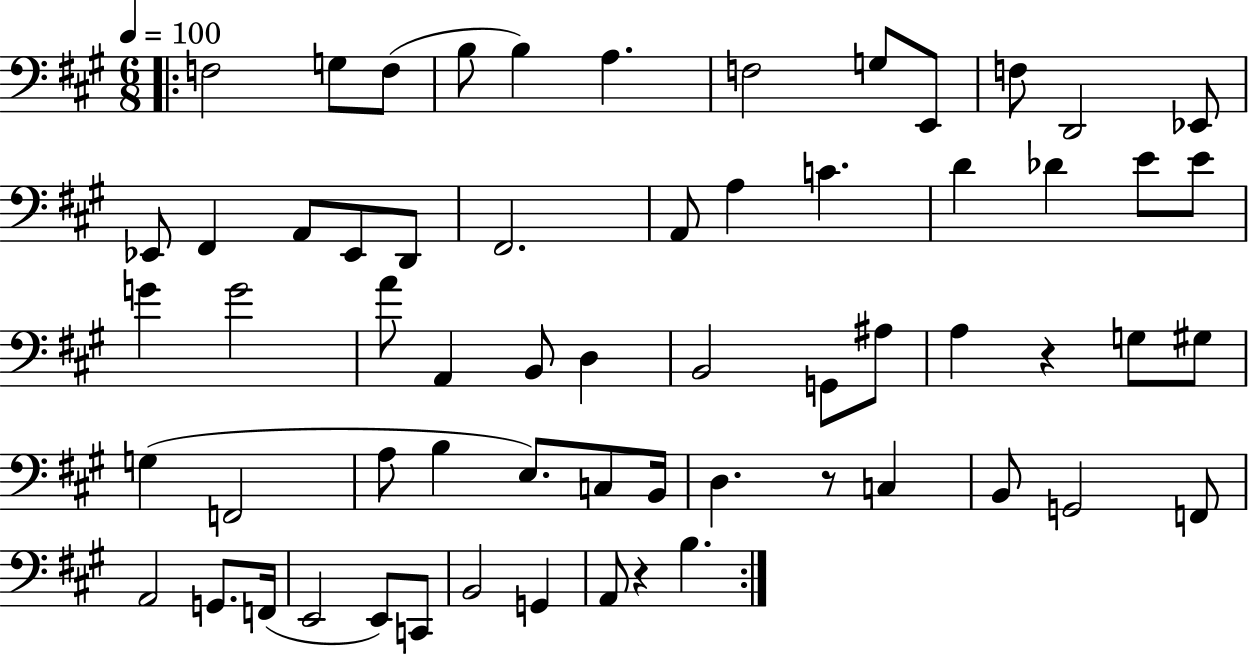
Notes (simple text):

F3/h G3/e F3/e B3/e B3/q A3/q. F3/h G3/e E2/e F3/e D2/h Eb2/e Eb2/e F#2/q A2/e Eb2/e D2/e F#2/h. A2/e A3/q C4/q. D4/q Db4/q E4/e E4/e G4/q G4/h A4/e A2/q B2/e D3/q B2/h G2/e A#3/e A3/q R/q G3/e G#3/e G3/q F2/h A3/e B3/q E3/e. C3/e B2/s D3/q. R/e C3/q B2/e G2/h F2/e A2/h G2/e. F2/s E2/h E2/e C2/e B2/h G2/q A2/e R/q B3/q.